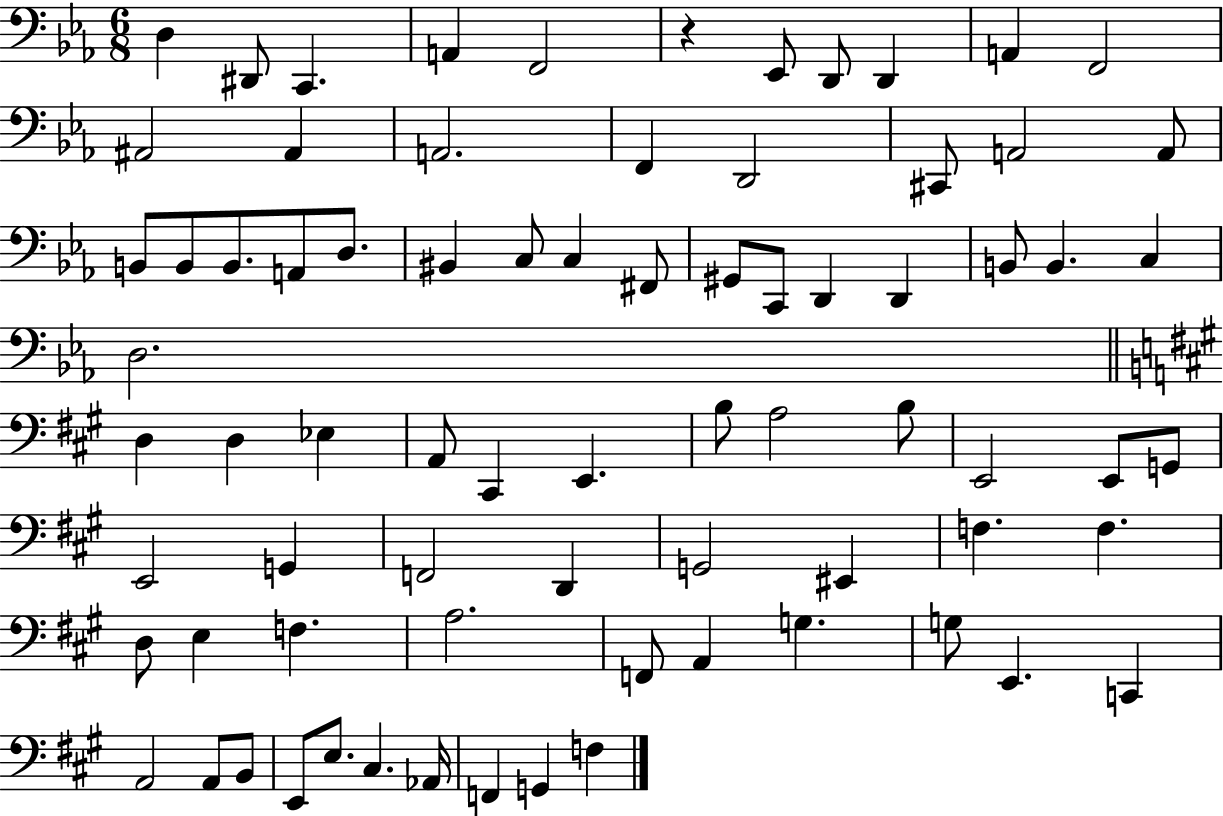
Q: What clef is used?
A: bass